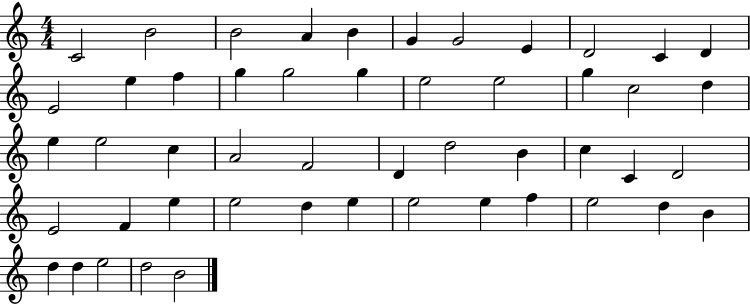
{
  \clef treble
  \numericTimeSignature
  \time 4/4
  \key c \major
  c'2 b'2 | b'2 a'4 b'4 | g'4 g'2 e'4 | d'2 c'4 d'4 | \break e'2 e''4 f''4 | g''4 g''2 g''4 | e''2 e''2 | g''4 c''2 d''4 | \break e''4 e''2 c''4 | a'2 f'2 | d'4 d''2 b'4 | c''4 c'4 d'2 | \break e'2 f'4 e''4 | e''2 d''4 e''4 | e''2 e''4 f''4 | e''2 d''4 b'4 | \break d''4 d''4 e''2 | d''2 b'2 | \bar "|."
}